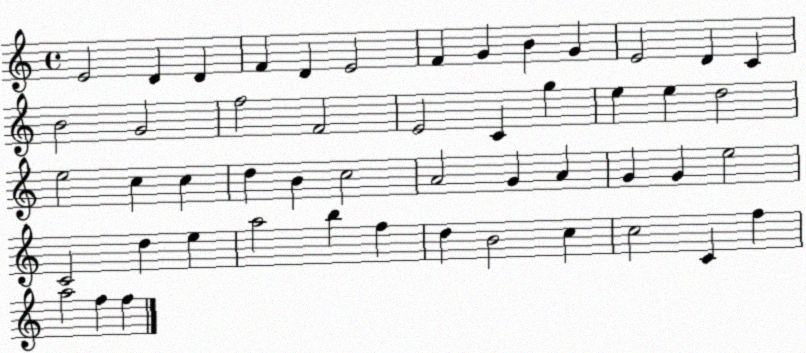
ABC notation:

X:1
T:
M:C
L:1/8
K:C
E4 D2 D2 | F2 D2 E4 | F2 G2 B2 G2 | E4 D2 C2 |
B4 G4 | f4 F4 | E4 C2 g2 | e2 e2 d4 |
e4 c2 c2 | d2 B2 c4 | A4 G2 A2 | G2 G2 e4 |
C4 d2 e2 | a4 b2 f2 | d2 B4 c2 | c4 C2 f2 |
a4 f2 f2 |]